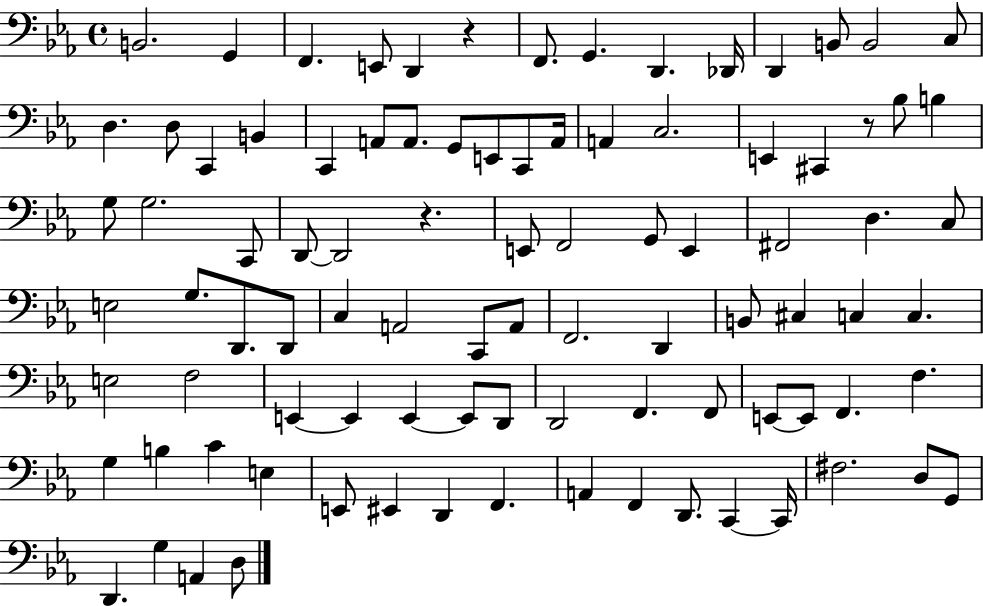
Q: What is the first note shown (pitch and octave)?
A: B2